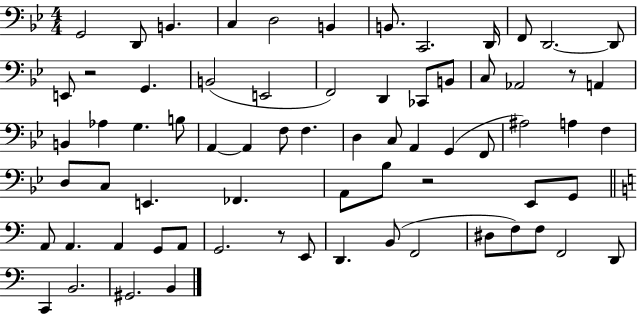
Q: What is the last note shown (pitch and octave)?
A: B2